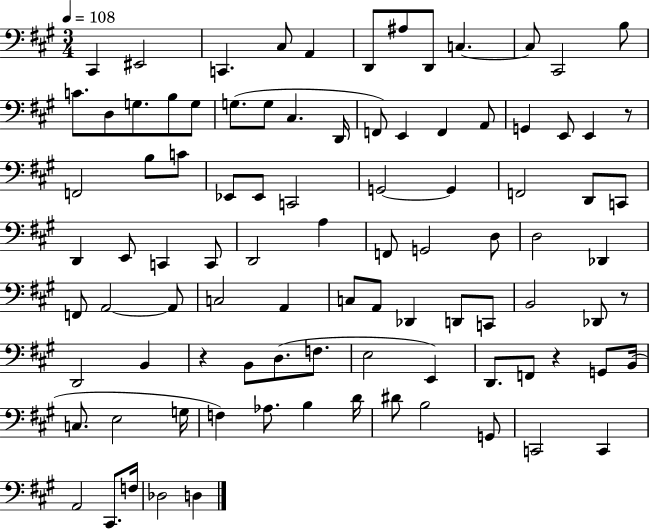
C#2/q E#2/h C2/q. C#3/e A2/q D2/e A#3/e D2/e C3/q. C3/e C#2/h B3/e C4/e. D3/e G3/e. B3/e G3/e G3/e. G3/e C#3/q. D2/s F2/e E2/q F2/q A2/e G2/q E2/e E2/q R/e F2/h B3/e C4/e Eb2/e Eb2/e C2/h G2/h G2/q F2/h D2/e C2/e D2/q E2/e C2/q C2/e D2/h A3/q F2/e G2/h D3/e D3/h Db2/q F2/e A2/h A2/e C3/h A2/q C3/e A2/e Db2/q D2/e C2/e B2/h Db2/e R/e D2/h B2/q R/q B2/e D3/e. F3/e. E3/h E2/q D2/e. F2/e R/q G2/e B2/s C3/e. E3/h G3/s F3/q Ab3/e. B3/q D4/s D#4/e B3/h G2/e C2/h C2/q A2/h C#2/e. F3/s Db3/h D3/q